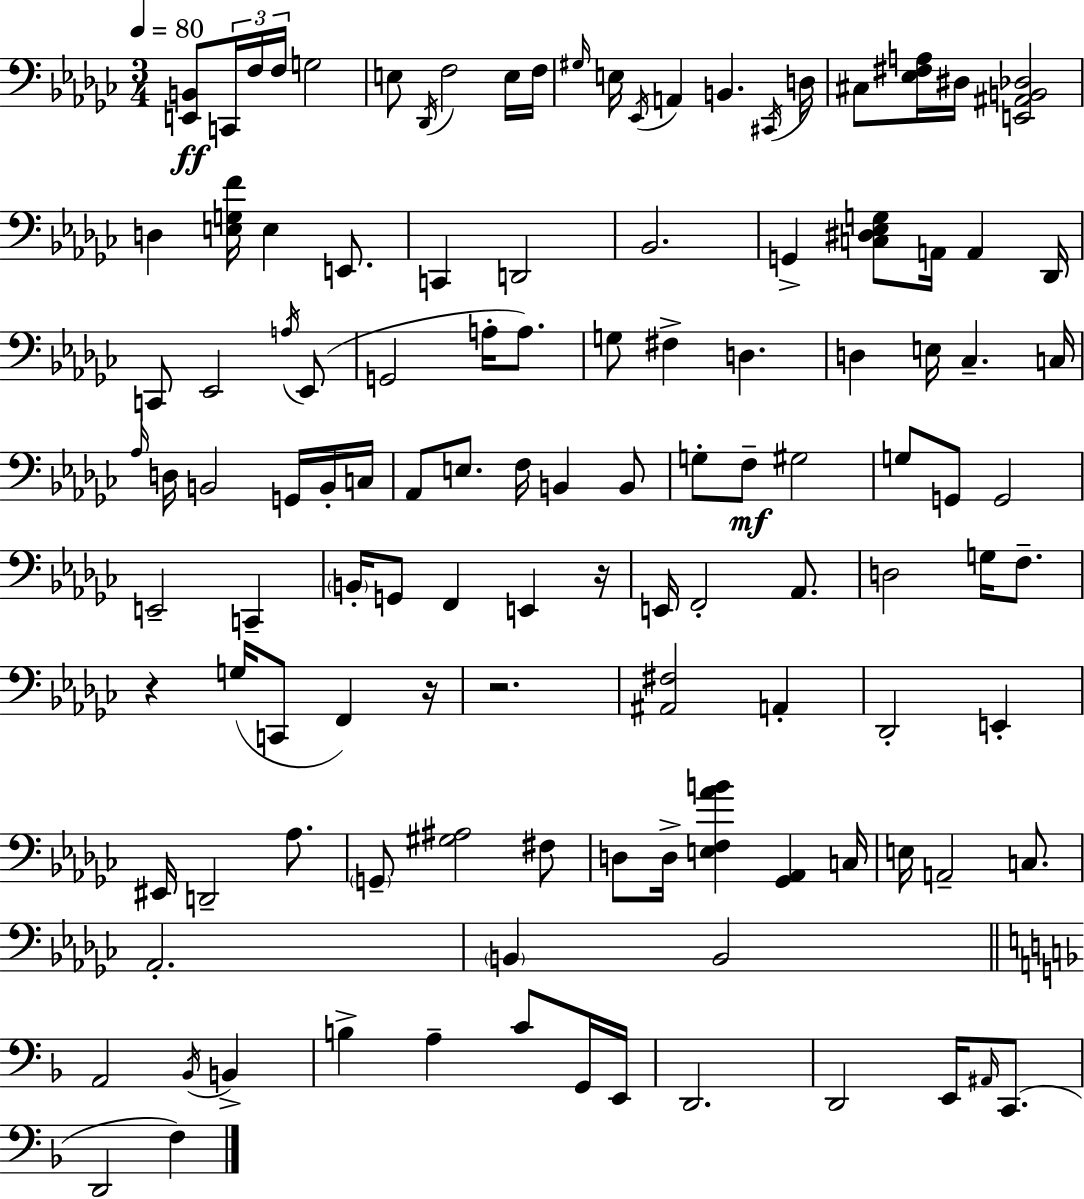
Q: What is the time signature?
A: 3/4